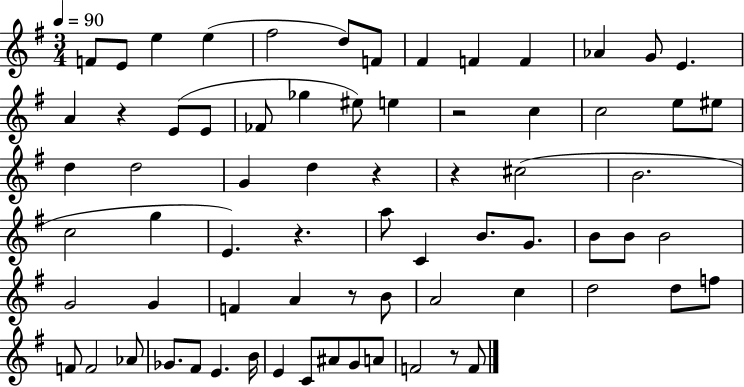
F4/e E4/e E5/q E5/q F#5/h D5/e F4/e F#4/q F4/q F4/q Ab4/q G4/e E4/q. A4/q R/q E4/e E4/e Fb4/e Gb5/q E#5/e E5/q R/h C5/q C5/h E5/e E#5/e D5/q D5/h G4/q D5/q R/q R/q C#5/h B4/h. C5/h G5/q E4/q. R/q. A5/e C4/q B4/e. G4/e. B4/e B4/e B4/h G4/h G4/q F4/q A4/q R/e B4/e A4/h C5/q D5/h D5/e F5/e F4/e F4/h Ab4/e Gb4/e. F#4/e E4/q. B4/s E4/q C4/e A#4/e G4/e A4/e F4/h R/e F4/e